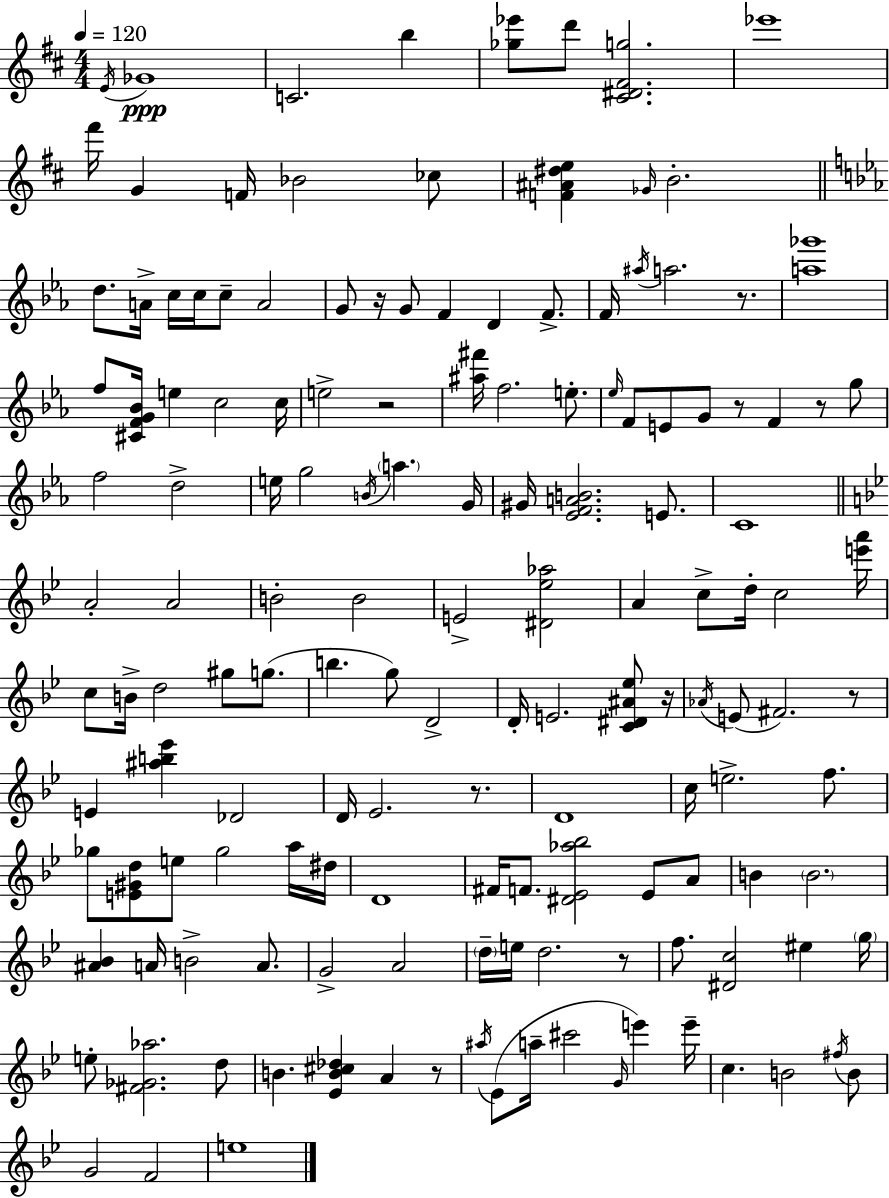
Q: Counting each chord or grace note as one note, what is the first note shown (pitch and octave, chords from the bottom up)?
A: E4